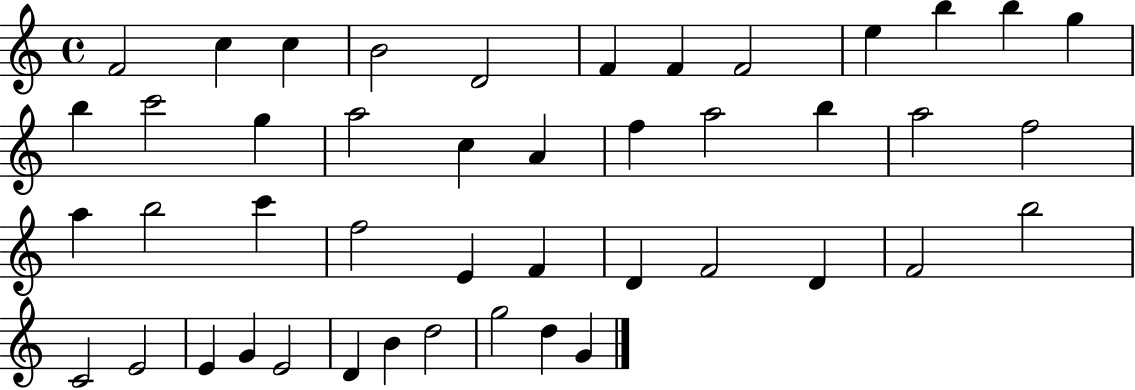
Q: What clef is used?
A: treble